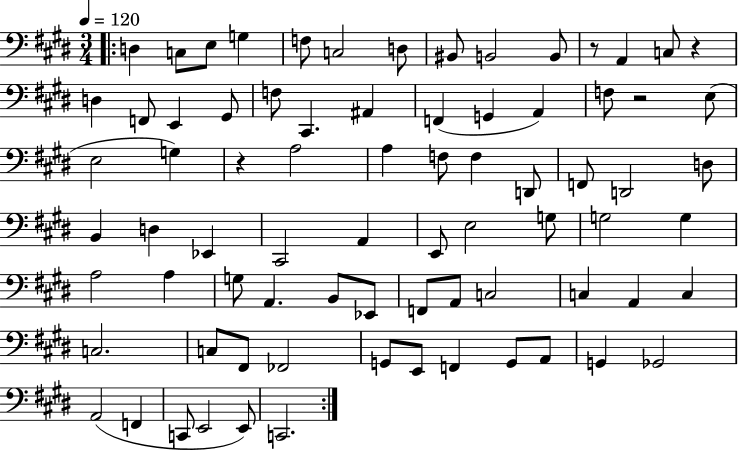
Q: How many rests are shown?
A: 4